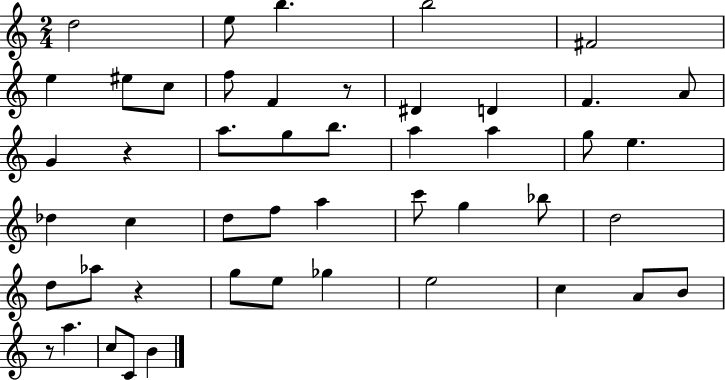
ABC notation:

X:1
T:
M:2/4
L:1/8
K:C
d4 | e b3 | b4 | ^F4 |
e2 ^e c | f F2 z | ^D2 =D2 | F3 A |
G2 z2 | a3/2 g b3/2 | a2 a2 | g e3 |
_d2 c2 | d f a2 | c' g2 _b | d4 |
d _a z2 | g e _g2 | e4 | c2 A B |
z a3 | c C B2 |]